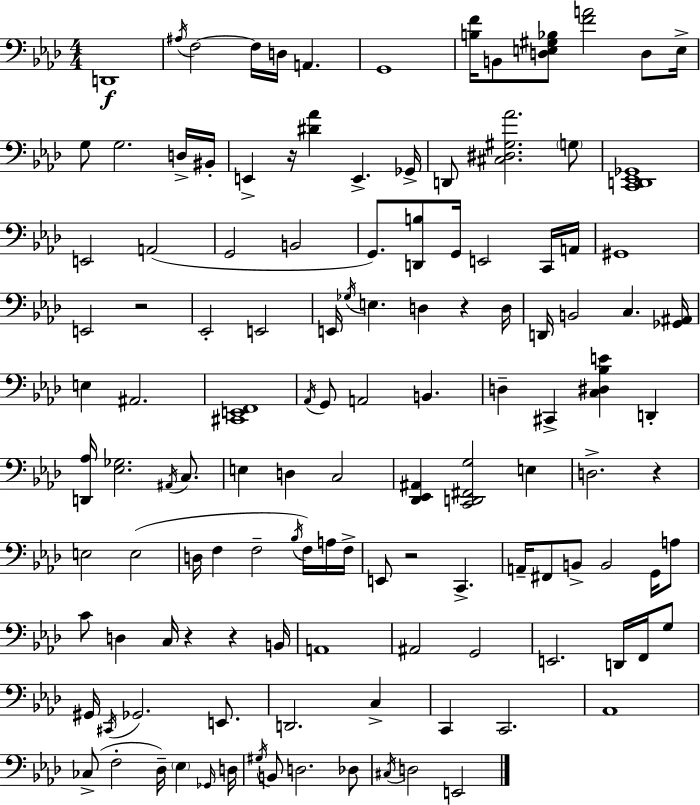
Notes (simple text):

D2/w {A#3/s} F3/h F3/s D3/s A2/q. G2/w [B3,F4]/s B2/e [D3,E3,G#3,Bb3]/e [F4,A4]/h D3/e E3/s G3/e G3/h. D3/s B#2/s E2/q R/s [D#4,Ab4]/q E2/q. Gb2/s D2/e [C#3,D#3,G#3,Ab4]/h. G3/e [C2,D2,Eb2,Gb2]/w E2/h A2/h G2/h B2/h G2/e. [D2,B3]/e G2/s E2/h C2/s A2/s G#2/w E2/h R/h Eb2/h E2/h E2/s {Gb3/s} E3/q. D3/q R/q D3/s D2/s B2/h C3/q. [Gb2,A#2]/s E3/q A#2/h. [C#2,E2,F2]/w {Ab2/s} G2/e A2/h B2/q. D3/q C#2/q [C3,D#3,Bb3,E4]/q D2/q [D2,Ab3]/s [Eb3,Gb3]/h. {A#2/s} C3/e. E3/q D3/q C3/h [Db2,Eb2,A#2]/q [C2,D2,F#2,G3]/h E3/q D3/h. R/q E3/h E3/h D3/s F3/q F3/h {Bb3/s} F3/s A3/s F3/s E2/e R/h C2/q. A2/s F#2/e B2/e B2/h G2/s A3/e C4/e D3/q C3/s R/q R/q B2/s A2/w A#2/h G2/h E2/h. D2/s F2/s G3/e G#2/s {C#2/s} Gb2/h. E2/e. D2/h. C3/q C2/q C2/h. Ab2/w Cb3/e F3/h Db3/s Eb3/q {Gb2/s} D3/s {G#3/s} B2/e D3/h. Db3/e {C#3/s} D3/h E2/h